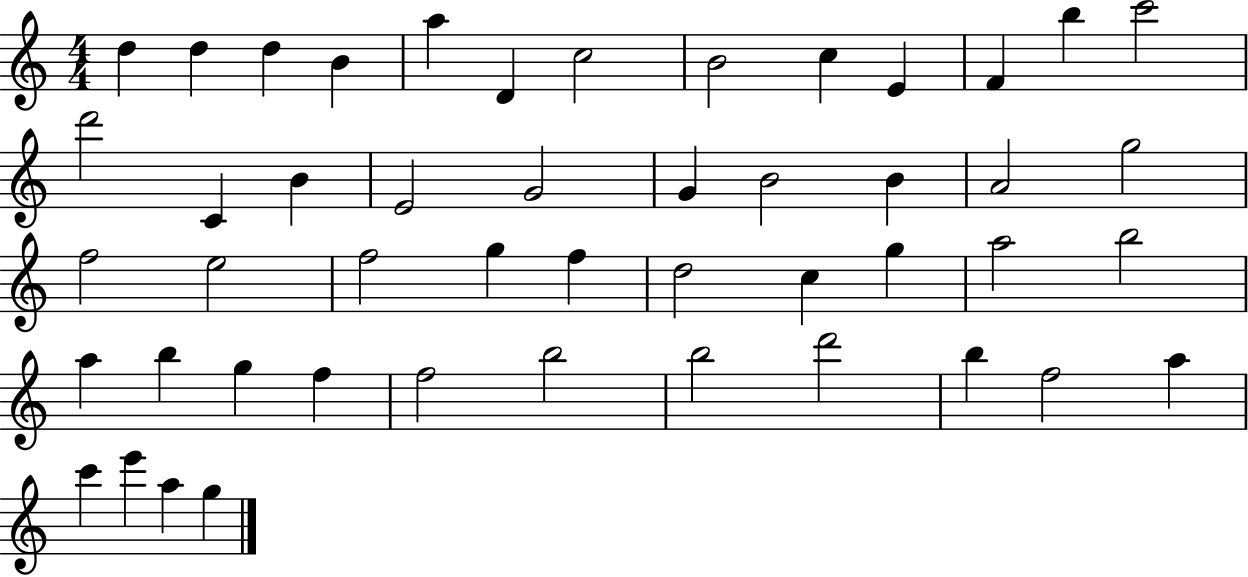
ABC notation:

X:1
T:
M:4/4
L:1/8
K:C
d2 d2 d2 B2 | a2 D2 c4 | B4 c2 E2 | F2 b2 c'4 |
d'4 C2 B2 | E4 G4 | G2 B4 B2 | A4 g4 |
f4 e4 | f4 g2 f2 | d4 c2 g2 | a4 b4 |
a2 b2 g2 f2 | f4 b4 | b4 d'4 | b2 f4 a2 |
c'2 e'2 a2 g2 |]